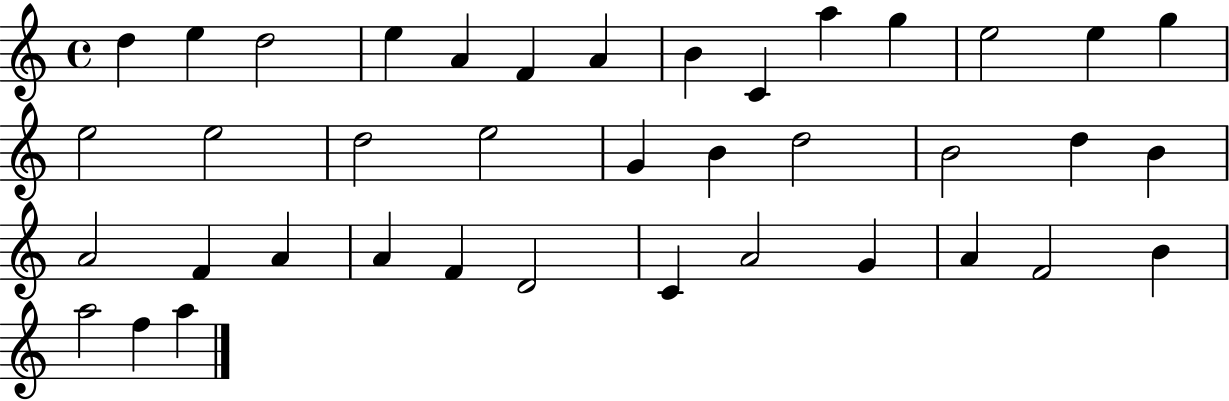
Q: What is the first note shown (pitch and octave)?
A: D5